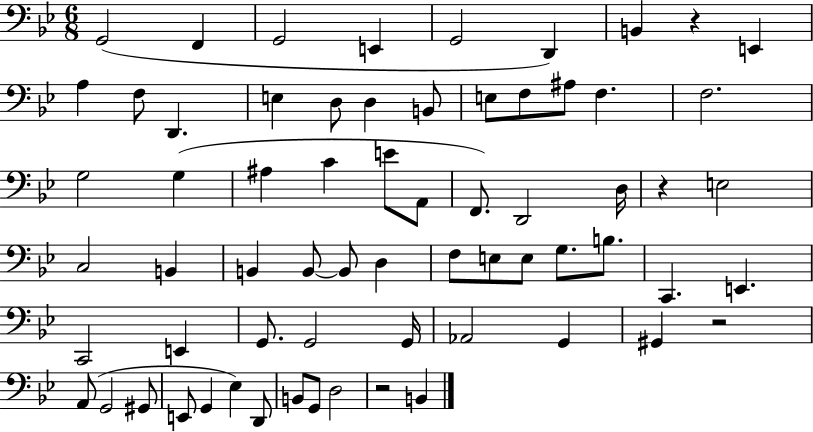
G2/h F2/q G2/h E2/q G2/h D2/q B2/q R/q E2/q A3/q F3/e D2/q. E3/q D3/e D3/q B2/e E3/e F3/e A#3/e F3/q. F3/h. G3/h G3/q A#3/q C4/q E4/e A2/e F2/e. D2/h D3/s R/q E3/h C3/h B2/q B2/q B2/e B2/e D3/q F3/e E3/e E3/e G3/e. B3/e. C2/q. E2/q. C2/h E2/q G2/e. G2/h G2/s Ab2/h G2/q G#2/q R/h A2/e G2/h G#2/e E2/e G2/q Eb3/q D2/e B2/e G2/e D3/h R/h B2/q